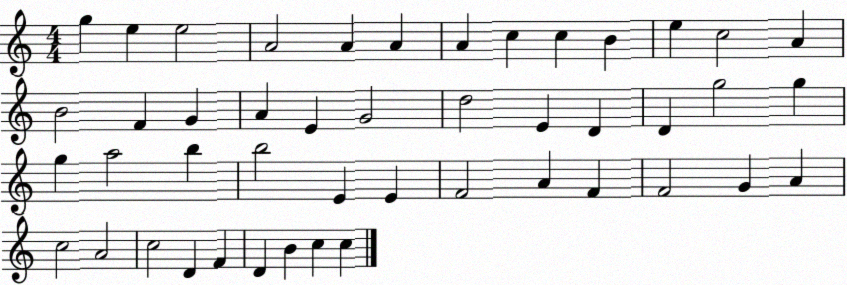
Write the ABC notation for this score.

X:1
T:
M:4/4
L:1/8
K:C
g2 e2 e4 | A4 A2 A2 | A2 c2 c2 B2 | e2 c4 A2 |
B4 F2 G2 | A2 E2 G4 | d4 E2 D2 | D2 g4 g2 |
g2 a4 b2 | b4 E2 E2 | F4 A2 F2 | F4 G2 A2 |
c4 A4 | c4 D2 F2 | D2 B2 c2 c2 |]